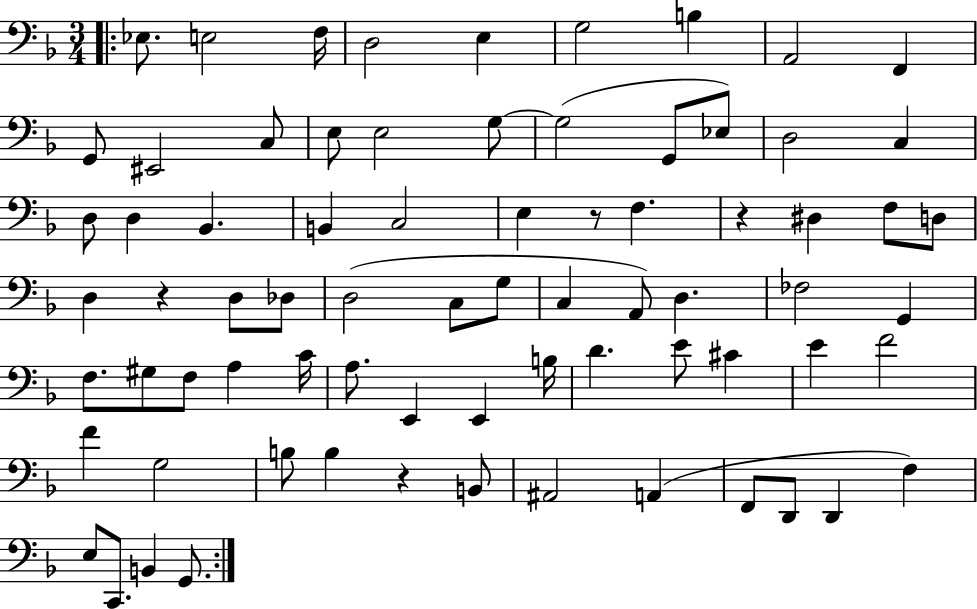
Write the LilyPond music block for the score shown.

{
  \clef bass
  \numericTimeSignature
  \time 3/4
  \key f \major
  \repeat volta 2 { \bar ".|:" ees8. e2 f16 | d2 e4 | g2 b4 | a,2 f,4 | \break g,8 eis,2 c8 | e8 e2 g8~ | g2( g,8 ees8) | d2 c4 | \break d8 d4 bes,4. | b,4 c2 | e4 r8 f4. | r4 dis4 f8 d8 | \break d4 r4 d8 des8 | d2( c8 g8 | c4 a,8) d4. | fes2 g,4 | \break f8. gis8 f8 a4 c'16 | a8. e,4 e,4 b16 | d'4. e'8 cis'4 | e'4 f'2 | \break f'4 g2 | b8 b4 r4 b,8 | ais,2 a,4( | f,8 d,8 d,4 f4) | \break e8 c,8. b,4 g,8. | }
}